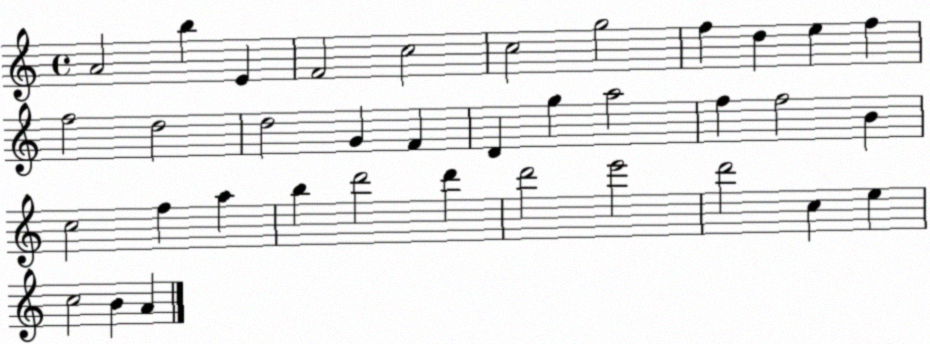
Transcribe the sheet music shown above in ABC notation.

X:1
T:
M:C
L:1/8
K:C
A4 b2 E2 | F4 c4 | c4 g4 | f2 d2 e2 f2 |
f4 d4 | d4 G2 F2 | D2 g2 a4 | f2 f4 B2 |
c4 f2 a2 | b2 d'4 d'2 | d'4 e'4 | d'4 c2 e2 |
c4 B2 A2 |]